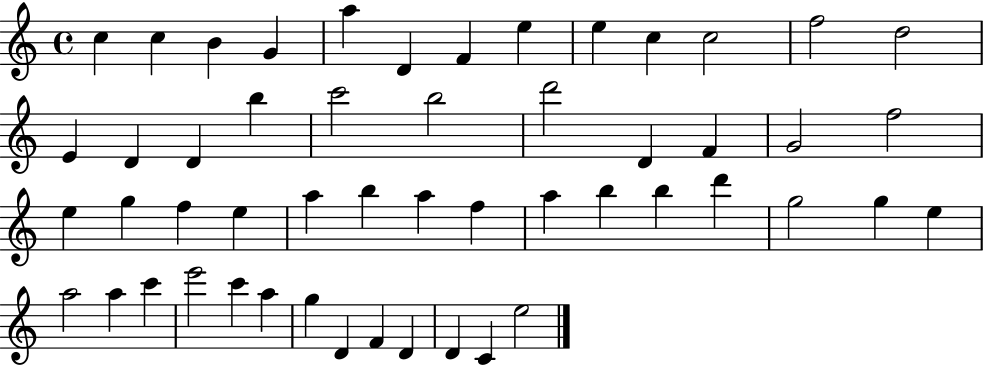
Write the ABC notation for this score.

X:1
T:
M:C
L:1/8
K:C
c2 c2 B2 G2 | a2 D2 F2 e2 | e2 c2 c4 | f4 d4 |
E2 D2 D2 b2 | c'4 b4 | d'4 D2 F2 | G4 f4 |
e2 g2 f2 e2 | a2 b2 a2 f2 | a2 b2 b2 d'2 | g4 g2 e2 |
a4 a2 c'2 | e'4 c'2 a2 | g2 D2 F2 D2 | D2 C2 e4 |]